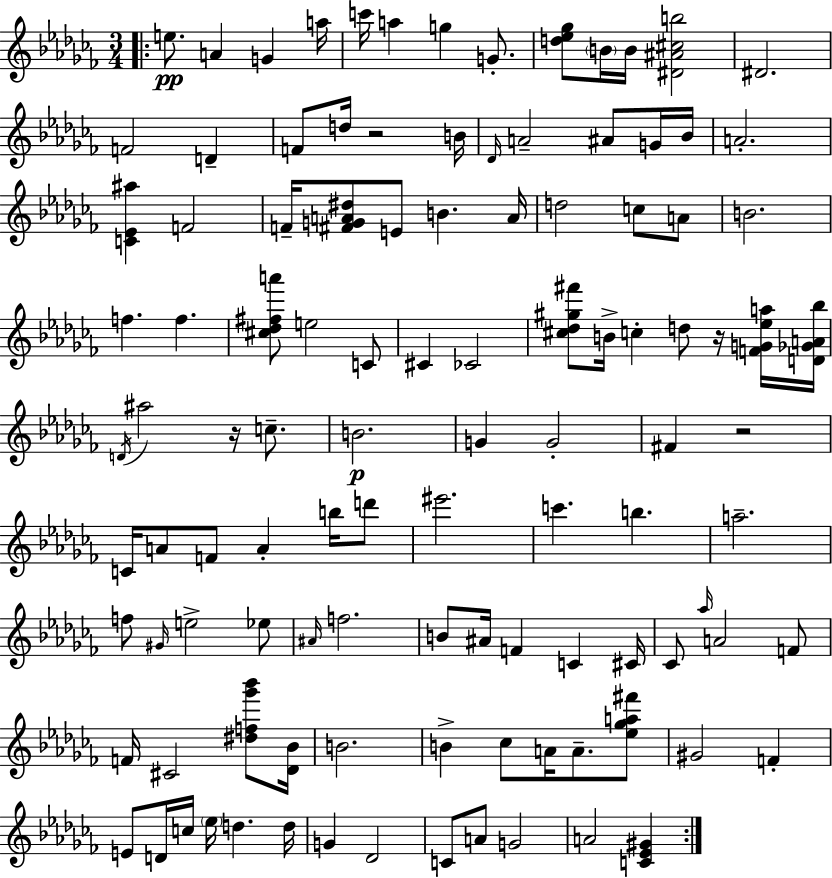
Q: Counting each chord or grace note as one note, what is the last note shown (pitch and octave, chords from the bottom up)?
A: [C4,Eb4,G#4]